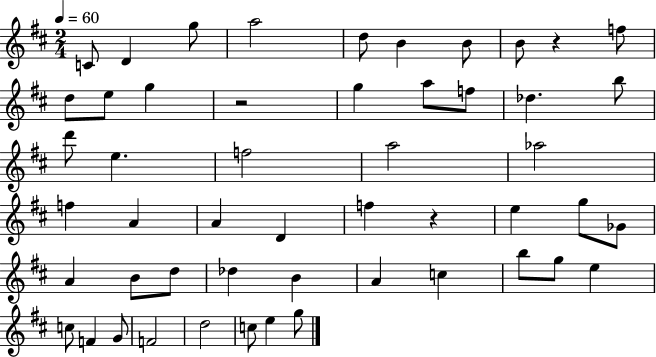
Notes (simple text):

C4/e D4/q G5/e A5/h D5/e B4/q B4/e B4/e R/q F5/e D5/e E5/e G5/q R/h G5/q A5/e F5/e Db5/q. B5/e D6/e E5/q. F5/h A5/h Ab5/h F5/q A4/q A4/q D4/q F5/q R/q E5/q G5/e Gb4/e A4/q B4/e D5/e Db5/q B4/q A4/q C5/q B5/e G5/e E5/q C5/e F4/q G4/e F4/h D5/h C5/e E5/q G5/e